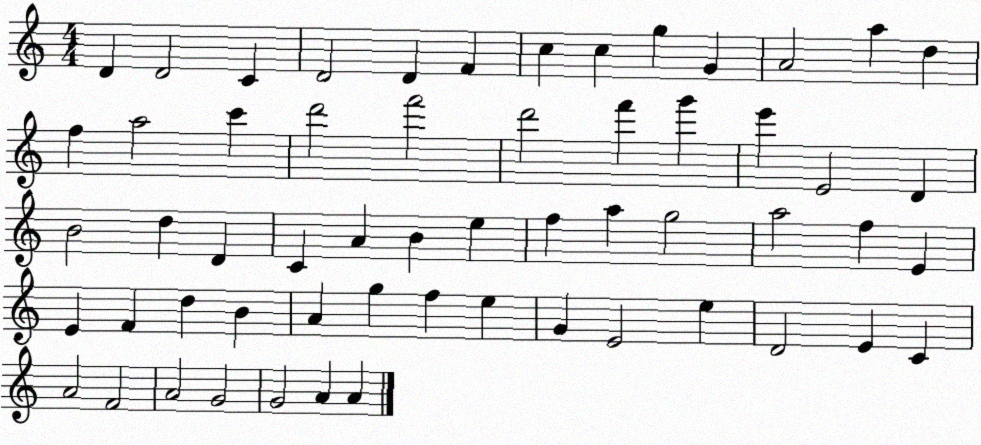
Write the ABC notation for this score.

X:1
T:
M:4/4
L:1/8
K:C
D2 D4 C2 | D4 D2 F2 | c2 c2 g2 G2 | A4 a2 d2 |
f2 a4 c'2 | d'4 f'4 | d'4 f'2 g'2 | e'2 E4 D2 |
B4 d2 D2 | C2 A2 B2 e2 | f2 a2 g4 | a4 f2 E2 |
E2 F2 d2 B2 | A2 g2 f2 e2 | G2 E4 e2 | D4 E2 C2 |
A4 F4 | A4 G4 | G4 A2 A2 |]